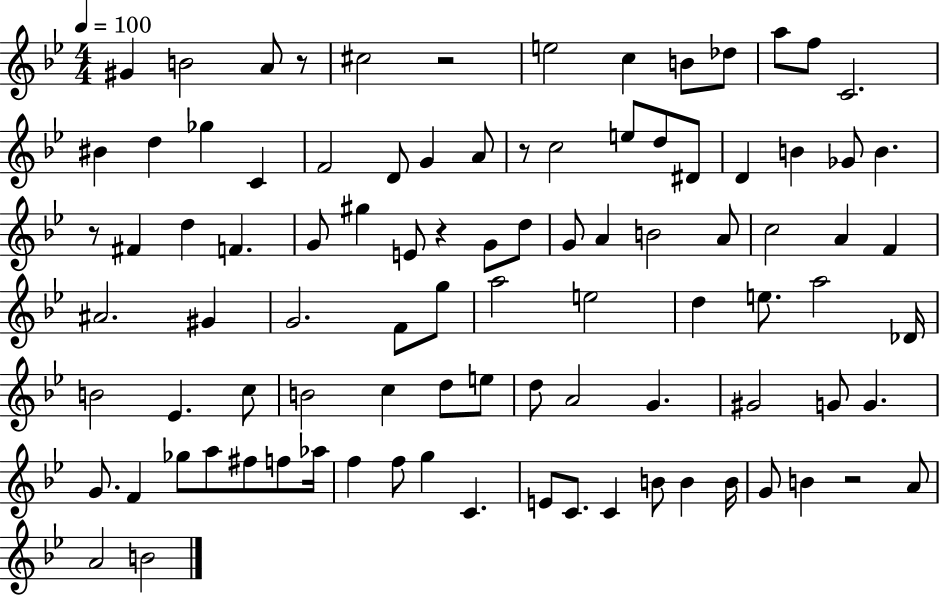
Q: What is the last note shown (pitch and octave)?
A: B4